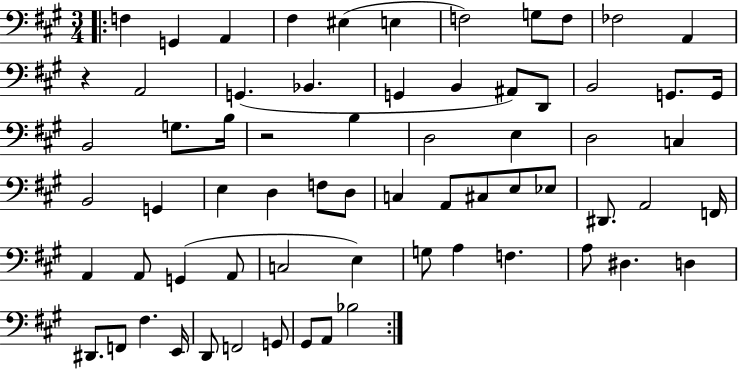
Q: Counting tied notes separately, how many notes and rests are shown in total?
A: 67